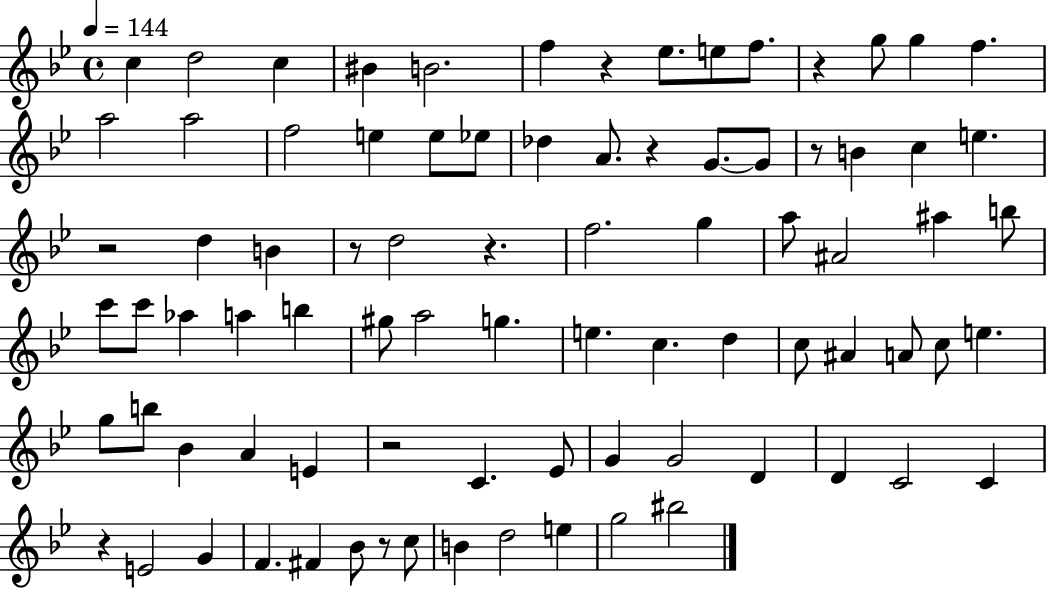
C5/q D5/h C5/q B#4/q B4/h. F5/q R/q Eb5/e. E5/e F5/e. R/q G5/e G5/q F5/q. A5/h A5/h F5/h E5/q E5/e Eb5/e Db5/q A4/e. R/q G4/e. G4/e R/e B4/q C5/q E5/q. R/h D5/q B4/q R/e D5/h R/q. F5/h. G5/q A5/e A#4/h A#5/q B5/e C6/e C6/e Ab5/q A5/q B5/q G#5/e A5/h G5/q. E5/q. C5/q. D5/q C5/e A#4/q A4/e C5/e E5/q. G5/e B5/e Bb4/q A4/q E4/q R/h C4/q. Eb4/e G4/q G4/h D4/q D4/q C4/h C4/q R/q E4/h G4/q F4/q. F#4/q Bb4/e R/e C5/e B4/q D5/h E5/q G5/h B#5/h